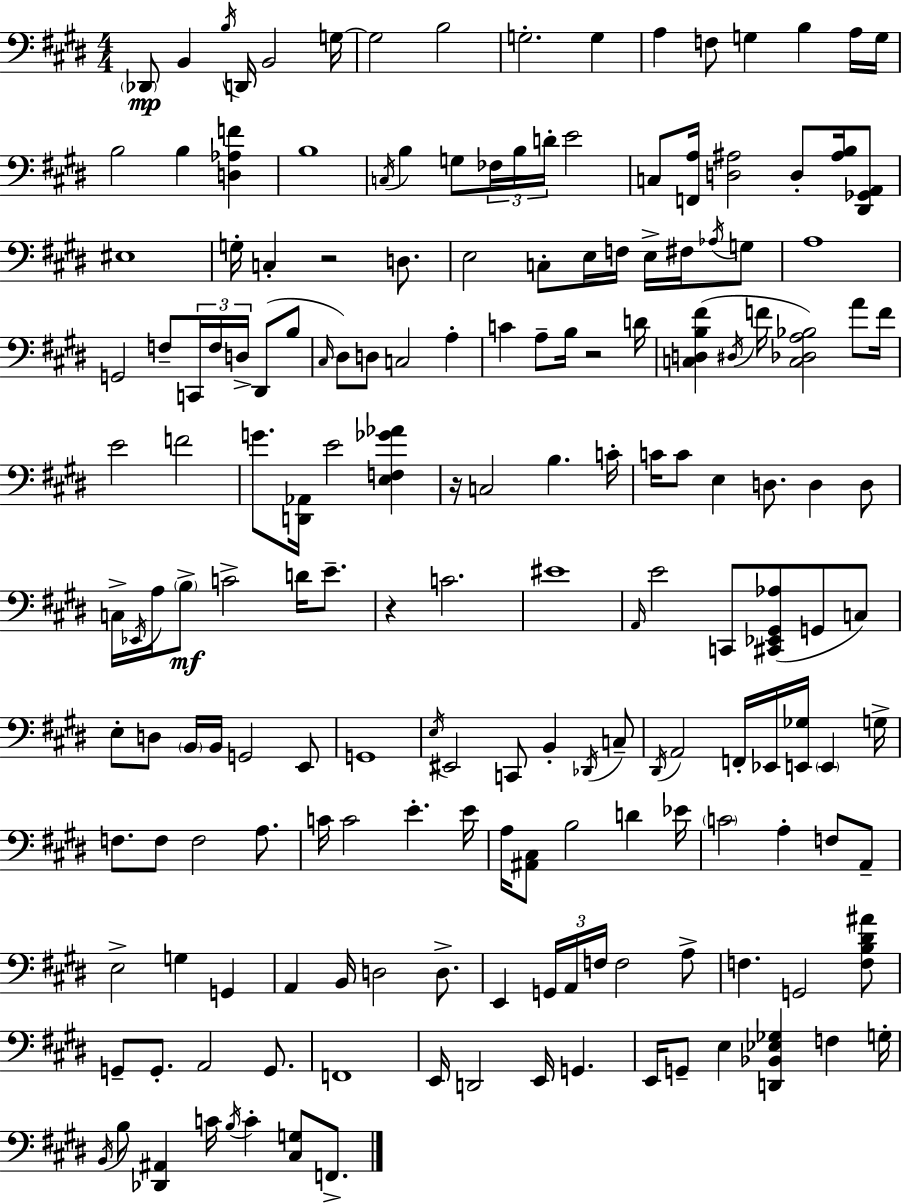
Db2/e B2/q {B3/s} D2/s B2/h G3/s G3/h B3/h G3/h. G3/q A3/q F3/e G3/q B3/q A3/s G3/s B3/h B3/q [D3,Ab3,F4]/q B3/w {C3/s} B3/q G3/e 3(Fb3/s B3/s D4/s) E4/h C3/e [F2,A3]/s [D3,A#3]/h D3/e [A#3,B3]/s [D#2,Gb2,A2]/e E#3/w G3/s C3/q R/h D3/e. E3/h C3/e E3/s F3/s E3/s F#3/s {Ab3/s} G3/e A3/w G2/h F3/e 3(C2/s F3/s D3/s) D#2/e B3/e {C#3/s} D#3/e D3/e C3/h A3/q C4/q A3/e B3/s R/h D4/s [C3,D3,B3,F#4]/q {D#3/s} F4/s [C3,Db3,A3,Bb3]/h A4/e F4/s E4/h F4/h G4/e. [D2,Ab2]/s E4/h [E3,F3,Gb4,Ab4]/q R/s C3/h B3/q. C4/s C4/s C4/e E3/q D3/e. D3/q D3/e C3/s {Eb2/s} A3/s B3/e C4/h D4/s E4/e. R/q C4/h. E#4/w {A2/s} E4/h C2/e [C#2,Eb2,G#2,Ab3]/e G2/e C3/e E3/e D3/e B2/s B2/s G2/h E2/e G2/w {E3/s} E#2/h C2/e B2/q {Db2/s} C3/e {D#2/s} A2/h F2/s Eb2/s [E2,Gb3]/s E2/q G3/s F3/e. F3/e F3/h A3/e. C4/s C4/h E4/q. E4/s A3/s [A#2,C#3]/e B3/h D4/q Eb4/s C4/h A3/q F3/e A2/e E3/h G3/q G2/q A2/q B2/s D3/h D3/e. E2/q 3(G2/s A2/s F3/s) F3/h A3/e F3/q. G2/h [F3,B3,D#4,A#4]/e G2/e G2/e. A2/h G2/e. F2/w E2/s D2/h E2/s G2/q. E2/s G2/e E3/q [D2,Bb2,Eb3,Gb3]/q F3/q G3/s {B2/s} B3/e [Db2,A#2]/q C4/s {B3/s} C4/q [C#3,G3]/e F2/e.